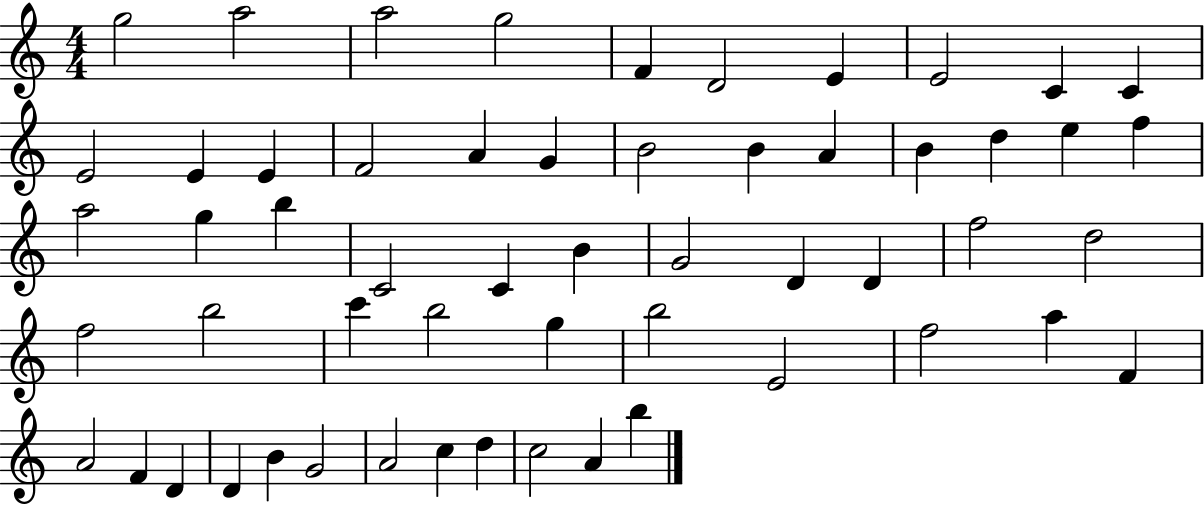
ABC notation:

X:1
T:
M:4/4
L:1/8
K:C
g4 a4 | a4 g4 | F2 D4 E2 | E4 C2 C2 |
E4 E2 E2 | F4 A2 G2 | B4 B2 A2 | B2 d2 e2 f2 |
a4 g2 b2 | C4 C2 B2 | G4 D2 D2 | f4 d4 |
f4 b4 | c'2 b4 g2 | b4 E4 | f4 a2 F2 |
A4 F2 D2 | D2 B2 G4 | A4 c2 d2 | c4 A2 b2 |]